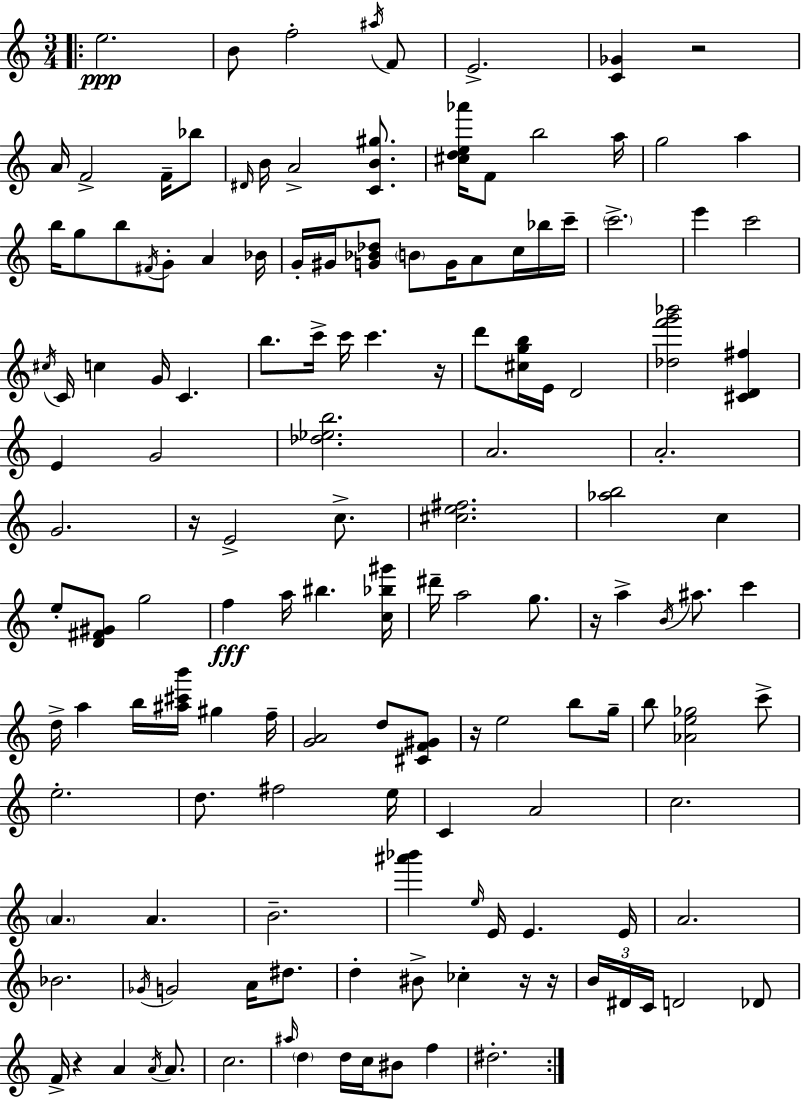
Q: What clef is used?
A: treble